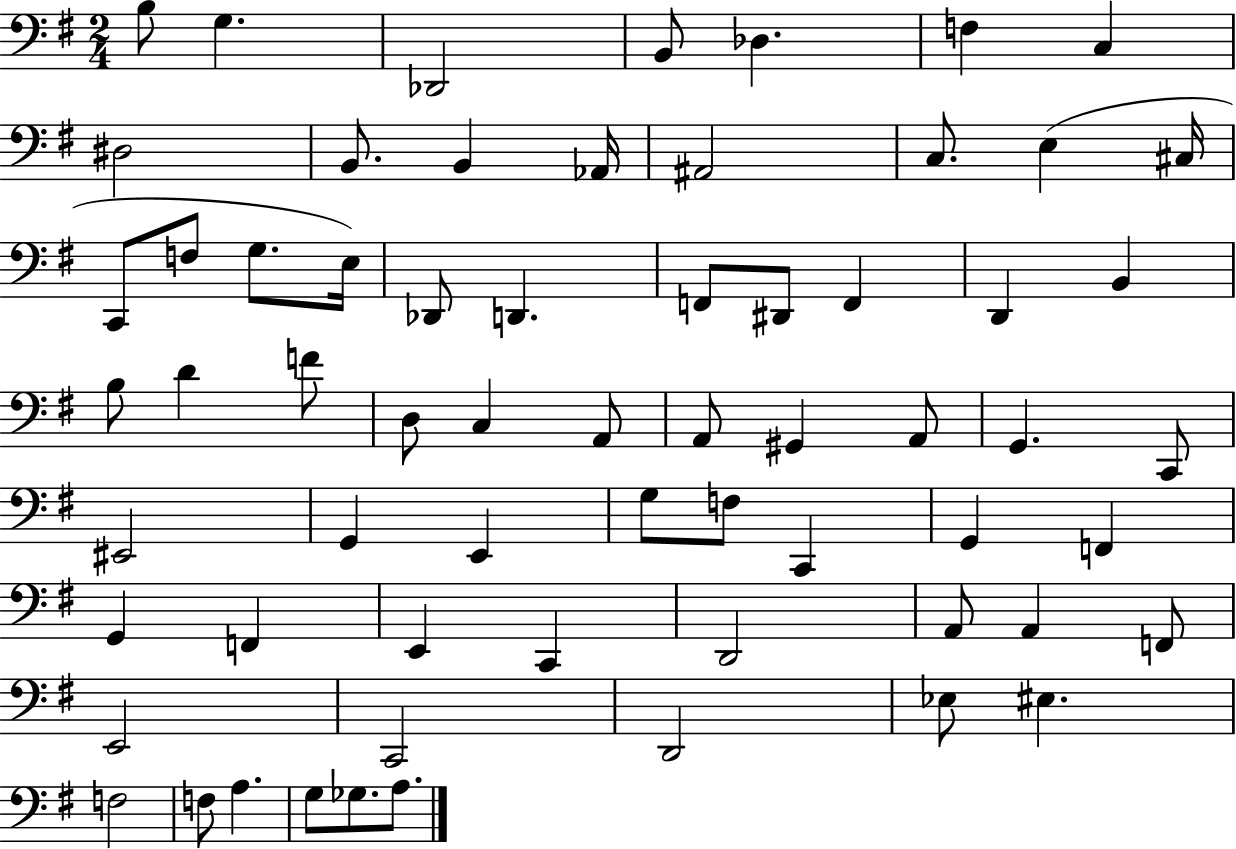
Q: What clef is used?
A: bass